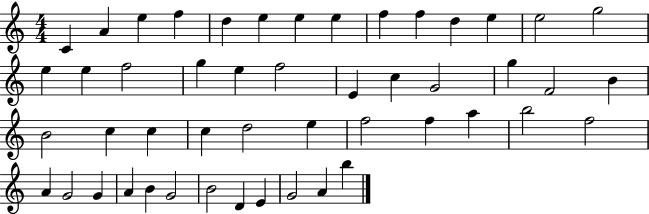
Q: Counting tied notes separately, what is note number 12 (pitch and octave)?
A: E5